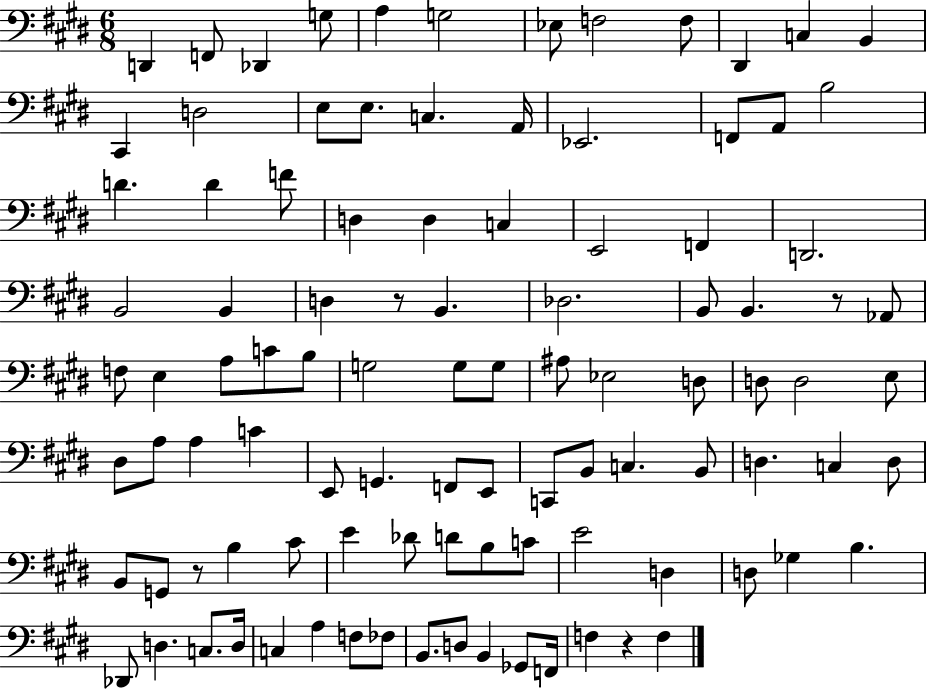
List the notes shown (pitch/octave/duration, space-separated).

D2/q F2/e Db2/q G3/e A3/q G3/h Eb3/e F3/h F3/e D#2/q C3/q B2/q C#2/q D3/h E3/e E3/e. C3/q. A2/s Eb2/h. F2/e A2/e B3/h D4/q. D4/q F4/e D3/q D3/q C3/q E2/h F2/q D2/h. B2/h B2/q D3/q R/e B2/q. Db3/h. B2/e B2/q. R/e Ab2/e F3/e E3/q A3/e C4/e B3/e G3/h G3/e G3/e A#3/e Eb3/h D3/e D3/e D3/h E3/e D#3/e A3/e A3/q C4/q E2/e G2/q. F2/e E2/e C2/e B2/e C3/q. B2/e D3/q. C3/q D3/e B2/e G2/e R/e B3/q C#4/e E4/q Db4/e D4/e B3/e C4/e E4/h D3/q D3/e Gb3/q B3/q. Db2/e D3/q. C3/e. D3/s C3/q A3/q F3/e Fb3/e B2/e. D3/e B2/q Gb2/e F2/s F3/q R/q F3/q